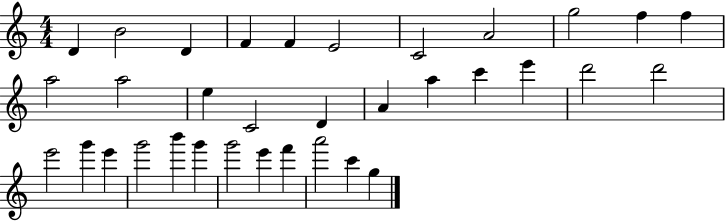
X:1
T:
M:4/4
L:1/8
K:C
D2 B4 D2 | F2 F2 E4 | C4 A4 | g4 f2 f2 |
a4 a4 | e2 C4 D2 | A2 a2 c'2 e'2 | d'4 d'4 |
e'4 g'2 e'2 | g'4 b'2 g'2 | g'4 e'2 f'2 | a'4 c'2 g2 |]